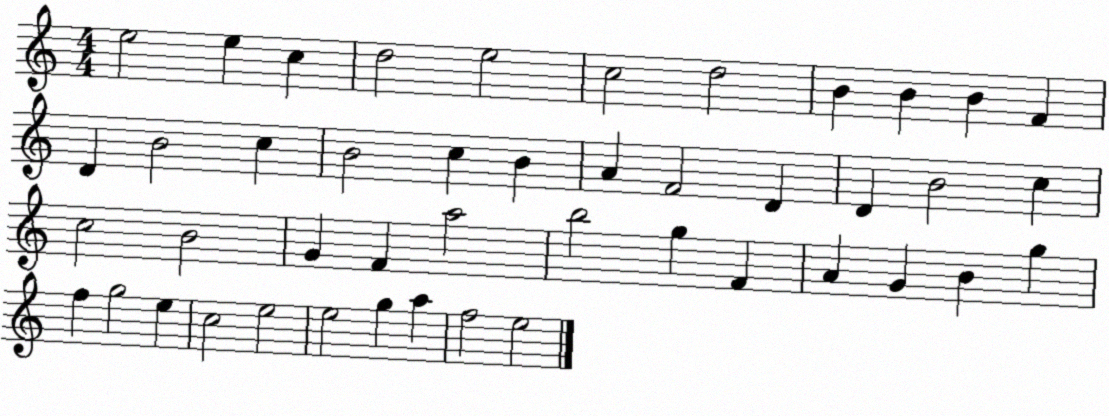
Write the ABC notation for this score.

X:1
T:
M:4/4
L:1/8
K:C
e4 e2 c2 | d4 e4 | c4 d4 | B2 B2 B2 F2 |
D2 B4 c2 | B4 c2 B2 | A2 F4 D2 | D2 B4 c2 |
c4 B4 | G2 F2 a4 | b4 g2 F2 | A2 G2 B2 g2 |
f2 g4 e2 | c4 e4 | e4 g2 a2 | f4 e4 |]